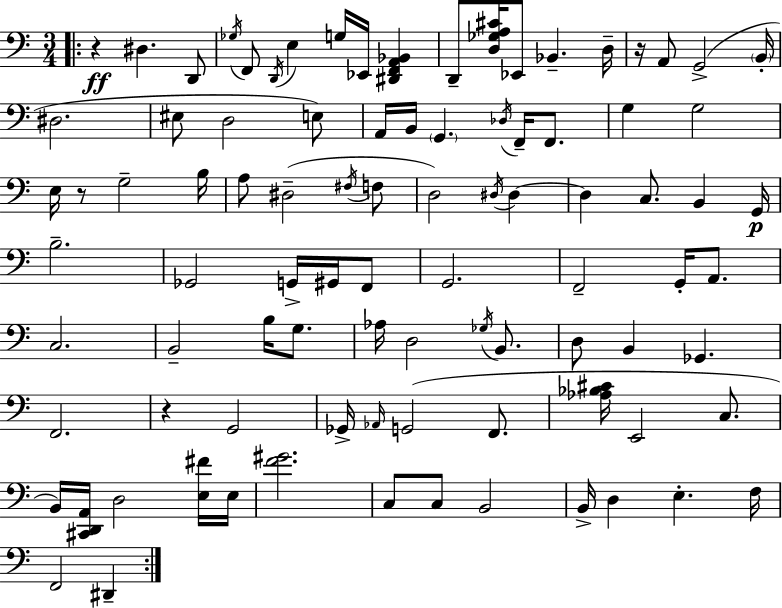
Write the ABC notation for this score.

X:1
T:
M:3/4
L:1/8
K:C clef=bass
|: !ff!z2 ^D,3 =D,, | {/_G,/2} F,, {/D,,/2} E,2 =G,/2 _E,,/2 [^D,,F,,A,,_B,,]2 | !tenuto!D,, [D,_G,A,^C]/2 _E,, !tenuto!_B,,3 !tenuto!D,/2 | z/2 A,, (!accent!G,,4 .B,,/2 |
^D,6 | ^E, D,4 =E,) | A,,/2 B,,/2 G,,3 {/_D,/2} !tenuto!F,,/2 F,,3/2 | G,2 G,4 |
E,/2 z !tenuto!G,4 B,/2 | A, (!tenuto!^D,4 {/^F,/2} =F, | D,4) {/^D,/2} ^D,2- | ^D,2 C,3/2 B,,2 !p!G,,/2 |
!tenuto!B,6 | _G,,4 !accent!=G,,/2 ^G,,/2 F,, | G,,6 | !tenuto!F,,4 .G,,/2 A,,3/2 |
C,6 | !tenuto!B,,4 B,/2 G,3/2 | _A,/2 D,4 {/_G,/2} B,,3/2 | D, B,,2 _G,,3 |
F,,6 | z2 G,,4 | !accent!_G,,/2 {_A,,/2} (=G,,4 F,,3/2 | [_A,_B,^C]/2 E,,4 =C,3/2 |
B,,/2) [^C,,D,,A,,]/2 D,4 [E,^F]/2 E,/2 | [F^G]6 | C, C, B,,4 | !accent!B,,/2 D,2 .E,3 F,/2 |
F,,4 !tenuto!^D,,2 :|